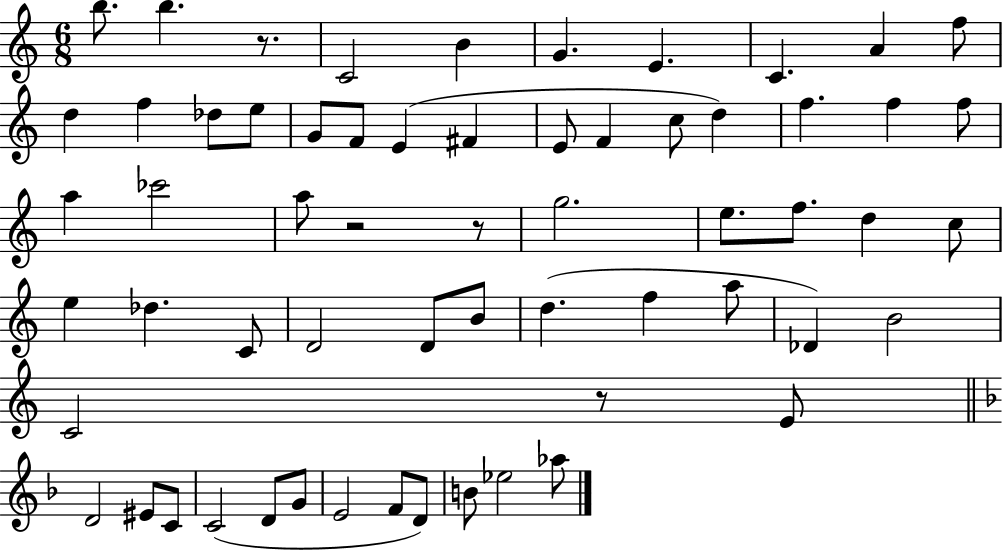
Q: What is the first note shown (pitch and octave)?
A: B5